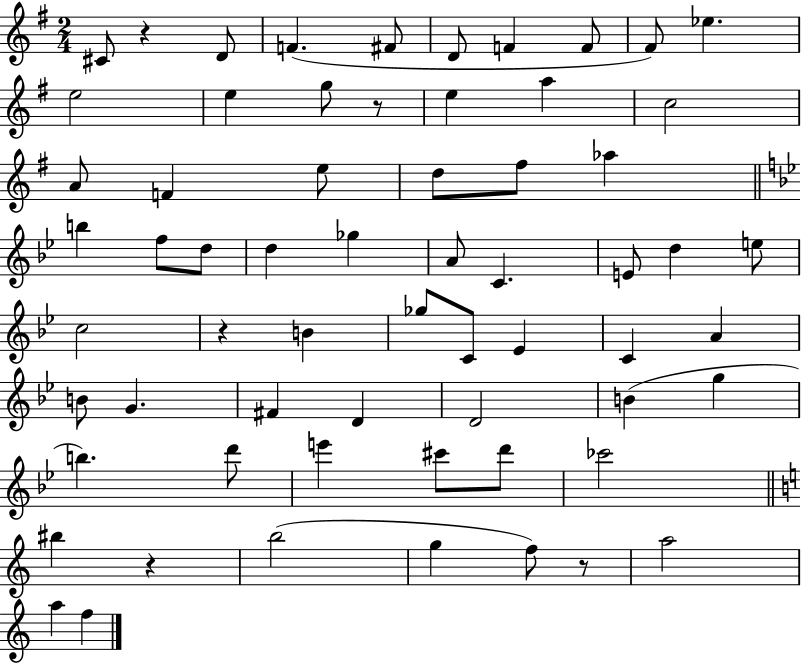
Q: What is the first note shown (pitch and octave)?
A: C#4